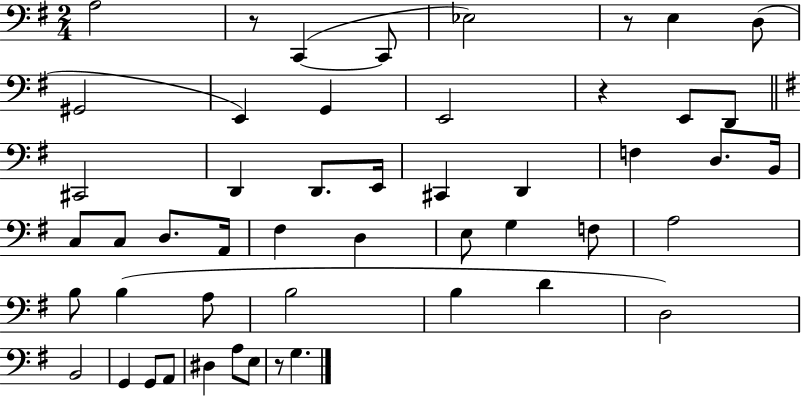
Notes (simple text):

A3/h R/e C2/q C2/e Eb3/h R/e E3/q D3/e G#2/h E2/q G2/q E2/h R/q E2/e D2/e C#2/h D2/q D2/e. E2/s C#2/q D2/q F3/q D3/e. B2/s C3/e C3/e D3/e. A2/s F#3/q D3/q E3/e G3/q F3/e A3/h B3/e B3/q A3/e B3/h B3/q D4/q D3/h B2/h G2/q G2/e A2/e D#3/q A3/e E3/e R/e G3/q.